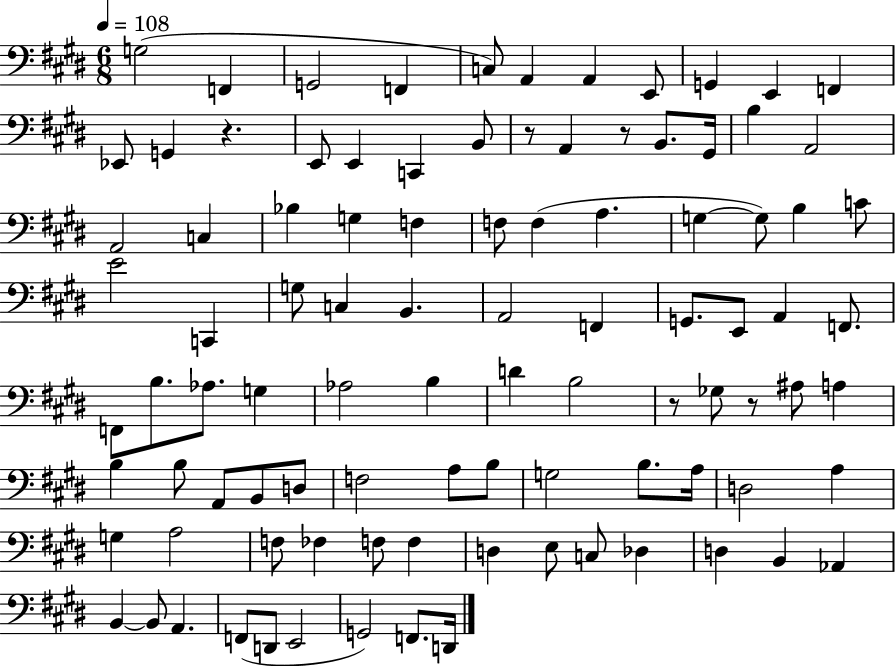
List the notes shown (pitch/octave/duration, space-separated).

G3/h F2/q G2/h F2/q C3/e A2/q A2/q E2/e G2/q E2/q F2/q Eb2/e G2/q R/q. E2/e E2/q C2/q B2/e R/e A2/q R/e B2/e. G#2/s B3/q A2/h A2/h C3/q Bb3/q G3/q F3/q F3/e F3/q A3/q. G3/q G3/e B3/q C4/e E4/h C2/q G3/e C3/q B2/q. A2/h F2/q G2/e. E2/e A2/q F2/e. F2/e B3/e. Ab3/e. G3/q Ab3/h B3/q D4/q B3/h R/e Gb3/e R/e A#3/e A3/q B3/q B3/e A2/e B2/e D3/e F3/h A3/e B3/e G3/h B3/e. A3/s D3/h A3/q G3/q A3/h F3/e Fb3/q F3/e F3/q D3/q E3/e C3/e Db3/q D3/q B2/q Ab2/q B2/q B2/e A2/q. F2/e D2/e E2/h G2/h F2/e. D2/s